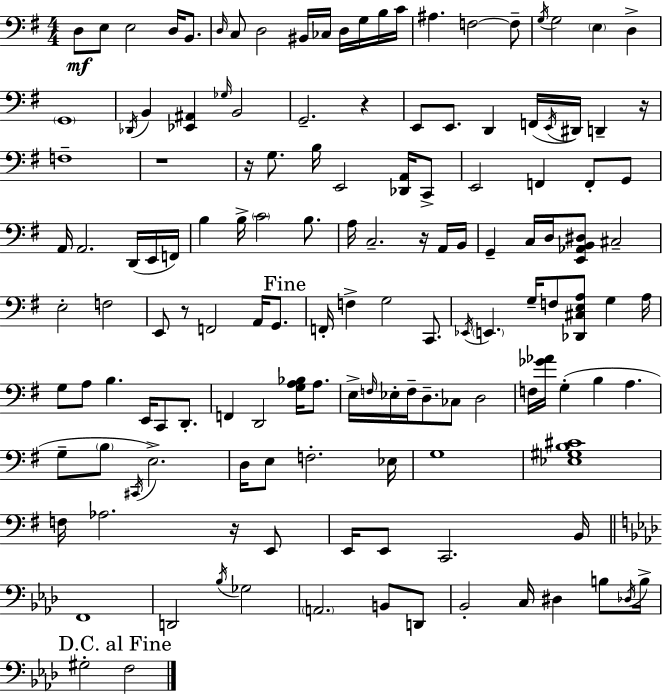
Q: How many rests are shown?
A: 7